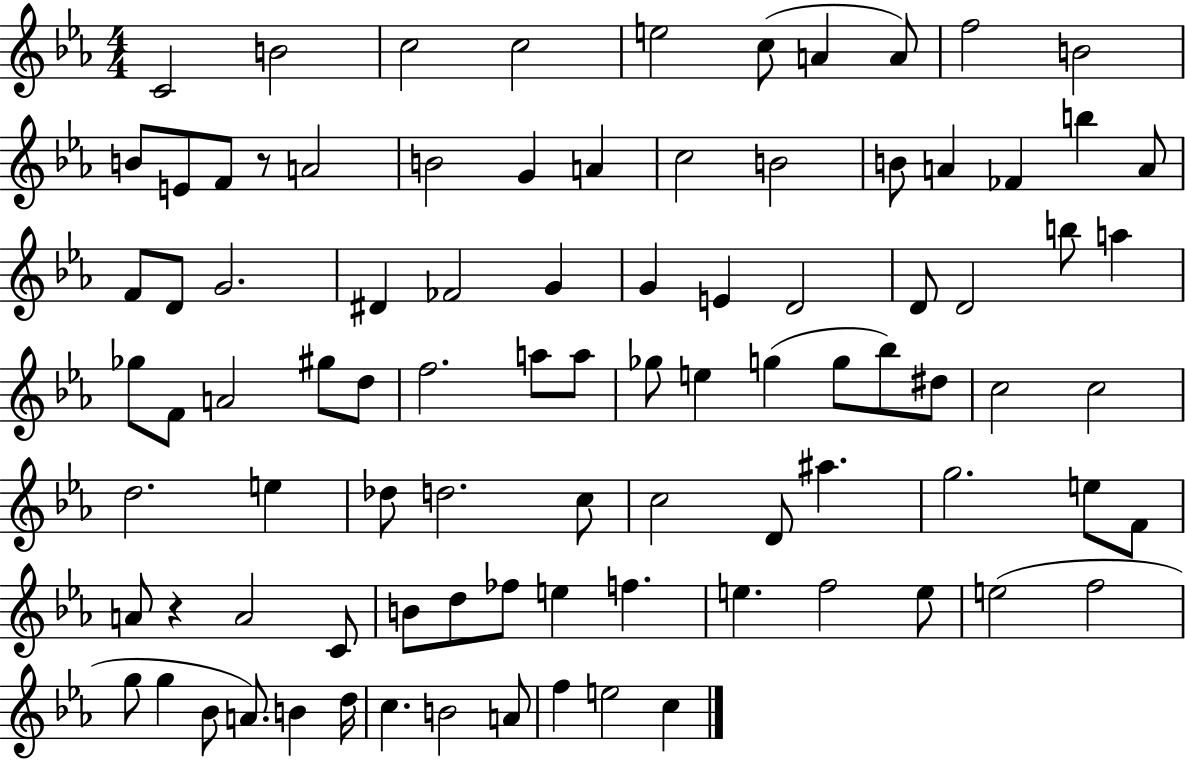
{
  \clef treble
  \numericTimeSignature
  \time 4/4
  \key ees \major
  c'2 b'2 | c''2 c''2 | e''2 c''8( a'4 a'8) | f''2 b'2 | \break b'8 e'8 f'8 r8 a'2 | b'2 g'4 a'4 | c''2 b'2 | b'8 a'4 fes'4 b''4 a'8 | \break f'8 d'8 g'2. | dis'4 fes'2 g'4 | g'4 e'4 d'2 | d'8 d'2 b''8 a''4 | \break ges''8 f'8 a'2 gis''8 d''8 | f''2. a''8 a''8 | ges''8 e''4 g''4( g''8 bes''8) dis''8 | c''2 c''2 | \break d''2. e''4 | des''8 d''2. c''8 | c''2 d'8 ais''4. | g''2. e''8 f'8 | \break a'8 r4 a'2 c'8 | b'8 d''8 fes''8 e''4 f''4. | e''4. f''2 e''8 | e''2( f''2 | \break g''8 g''4 bes'8 a'8.) b'4 d''16 | c''4. b'2 a'8 | f''4 e''2 c''4 | \bar "|."
}